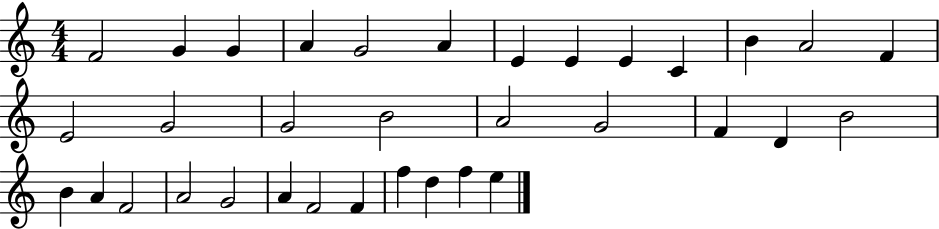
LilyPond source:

{
  \clef treble
  \numericTimeSignature
  \time 4/4
  \key c \major
  f'2 g'4 g'4 | a'4 g'2 a'4 | e'4 e'4 e'4 c'4 | b'4 a'2 f'4 | \break e'2 g'2 | g'2 b'2 | a'2 g'2 | f'4 d'4 b'2 | \break b'4 a'4 f'2 | a'2 g'2 | a'4 f'2 f'4 | f''4 d''4 f''4 e''4 | \break \bar "|."
}